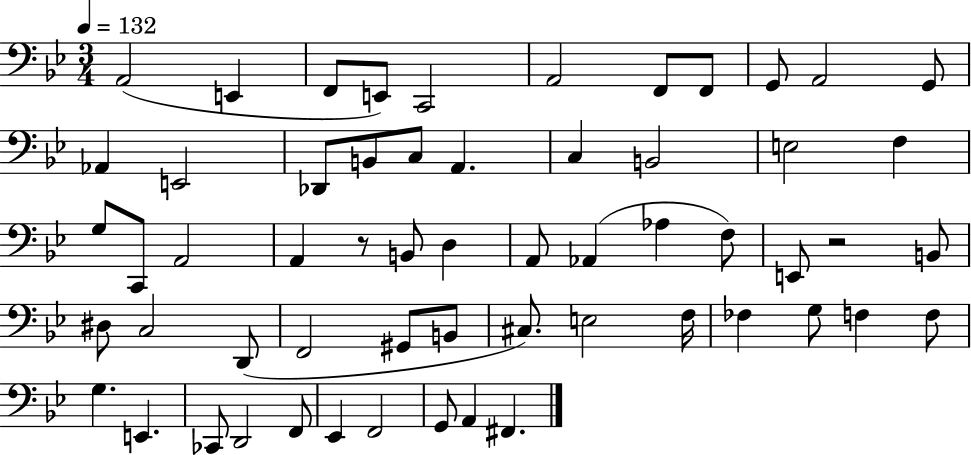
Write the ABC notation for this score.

X:1
T:
M:3/4
L:1/8
Q:1/4=132
K:Bb clef=bass
(A,,4 =E,,2 | F,, =E,,) C,,4 | A,,4 F,, F,, | G,, A,,4 G,, |
_A,,2 =E,,4 | _D,, =B,, C, A,,3 | C,2 =B,,4 | =E,4 F,2 |
G, C,, A,,4 | A,,2 z =B,, D,2 | A,, (_A,,2 _A,2 F,) | =E,, z4 =B,, |
^D, C,4 (=D,, | F,,4 ^G,, =B,, | ^C,3/2) =E,4 F,/2 | _F,2 G, =F,2 =F, |
G,3 =E,,3 | _C,, D,,4 F,, | E,,2 F,,4 | G,, A,,2 ^F,,3 |]